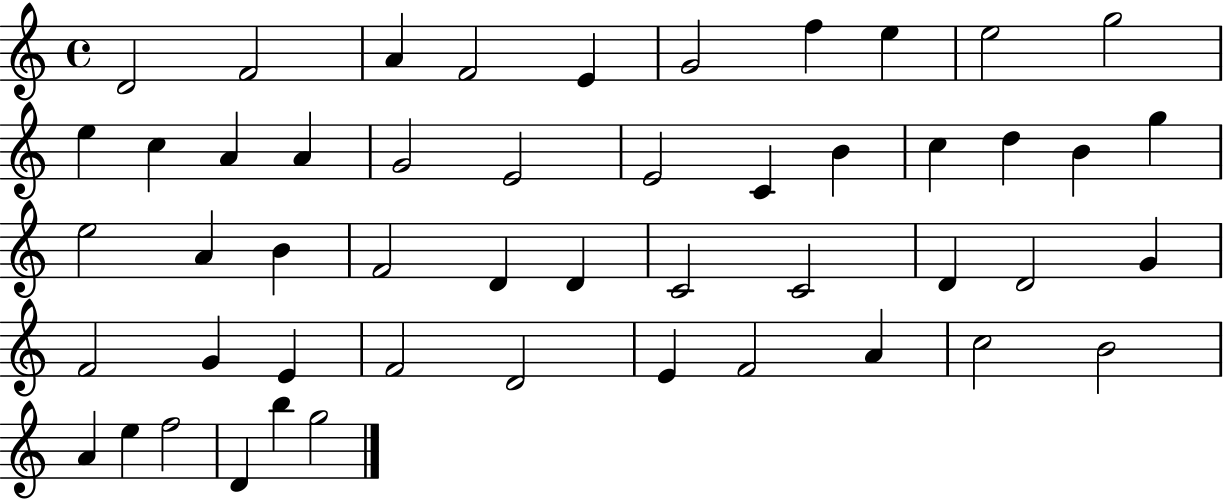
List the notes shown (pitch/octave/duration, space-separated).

D4/h F4/h A4/q F4/h E4/q G4/h F5/q E5/q E5/h G5/h E5/q C5/q A4/q A4/q G4/h E4/h E4/h C4/q B4/q C5/q D5/q B4/q G5/q E5/h A4/q B4/q F4/h D4/q D4/q C4/h C4/h D4/q D4/h G4/q F4/h G4/q E4/q F4/h D4/h E4/q F4/h A4/q C5/h B4/h A4/q E5/q F5/h D4/q B5/q G5/h